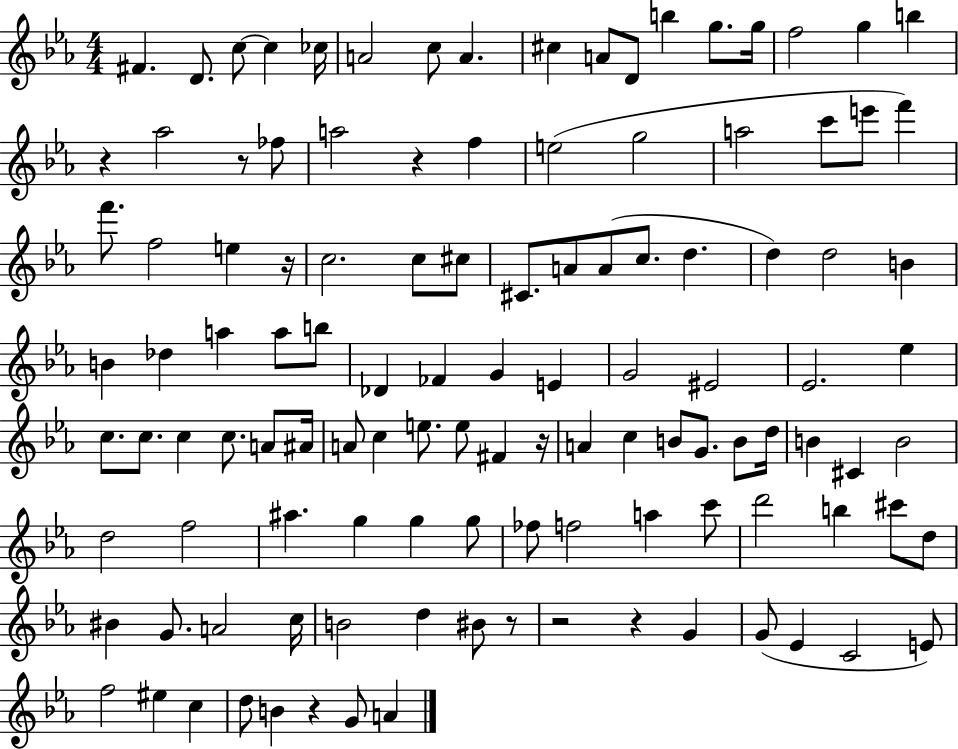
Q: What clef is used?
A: treble